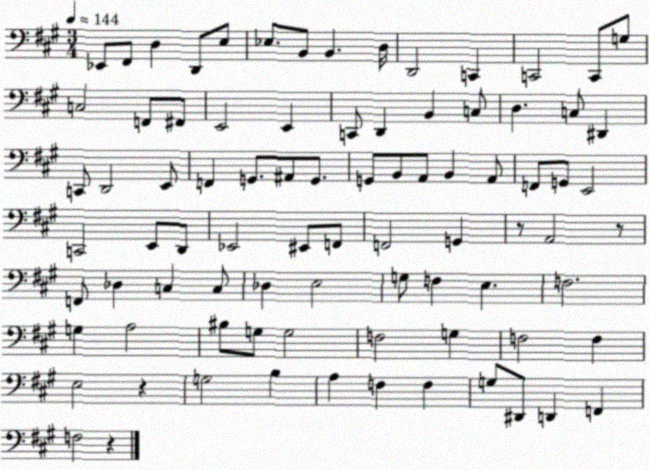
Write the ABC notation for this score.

X:1
T:
M:3/4
L:1/8
Q:1/4=144
K:A clef=bass
_E,, F,, D,2 D,, =E, | _E,3/2 B,, B,,3 D,/2 | D,,4 =C,,2 | =C,,4 =C,, =G, |
=C,4 =F,, ^F,, | E,,4 E,,2 | =C,, D,,2 B,,2 =C, | D,3 =C, ^D,,2 |
=C,, D,,4 E,, | =F,,2 =G,,3/2 ^A,, =G,,3/2 | =G,, B,, A,, B,,2 A,, | =F,, =G,, E,,4 |
=C,,4 E,, D,, | _E,,4 ^E,, =F,, | =F,,4 =G,,2 | z A,,4 z |
=F,, _D,2 =C,2 =C, | _D,2 E,4 | =G, =F,2 E,3 | =F,6 |
=G,2 A,4 | ^B, =G, =G,4 | =F,4 =G,2 | =F,4 =F,2 |
E,4 z2 | =G,4 B,2 | A,2 =F,2 =F,2 | =G, ^D,, =D,,2 =F,,2 |
=F,4 z2 |]